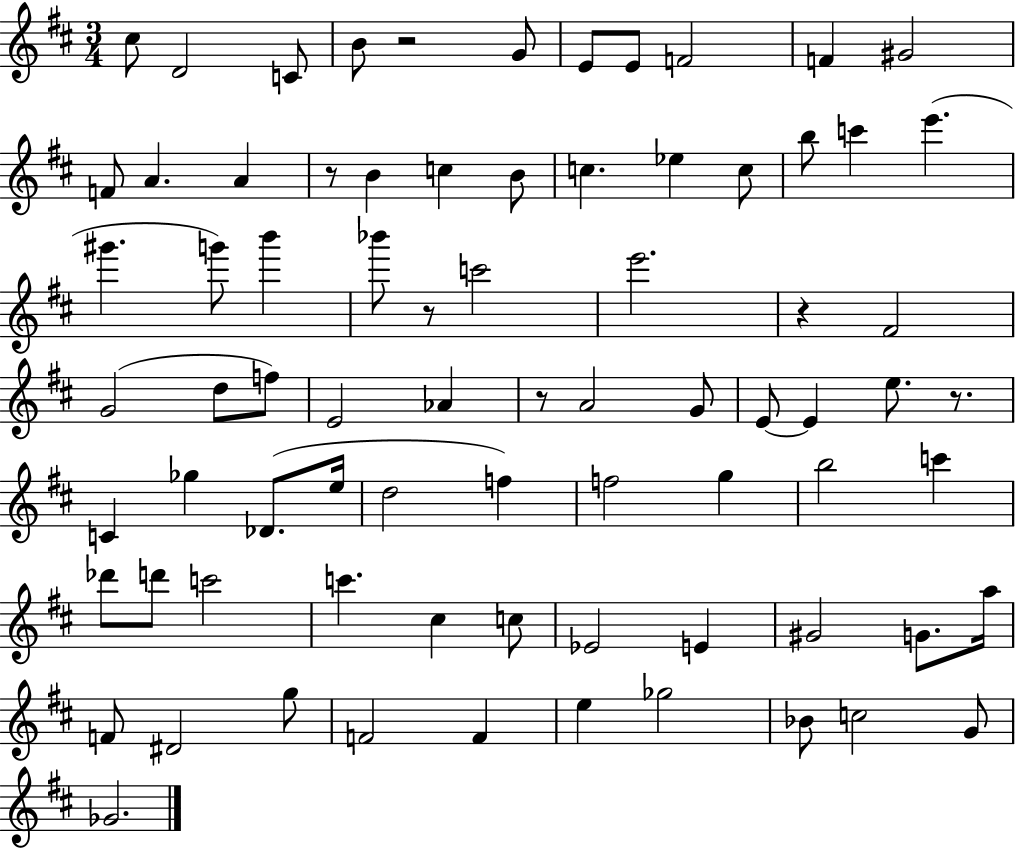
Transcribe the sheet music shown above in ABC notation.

X:1
T:
M:3/4
L:1/8
K:D
c D4 =C | B z4 G | E E =F4 | =F2 ^G4 |
=F A3 A2 | z B2 =c2 B | =c3 _e2 =c | b =c'2 (e'3 |
^g'3 =g') b'2 | _b' z =c'4 | e'6 | z2 F4 |
(G4 d =f) | E4 _A2 | z A4 G | E- E2 e3/2 z3/2 |
=C2 _g2 (_D3/2 e/2 | d4 =f2) | =f4 g2 | b4 =c'2 |
_d' =d' =c'4 | =c'3 ^c2 =c | _E4 =E2 | ^G4 =G3/2 a/2 |
=F ^D4 g | =F4 =F2 | e2 _g4 | _B =c4 G |
_G6 |]